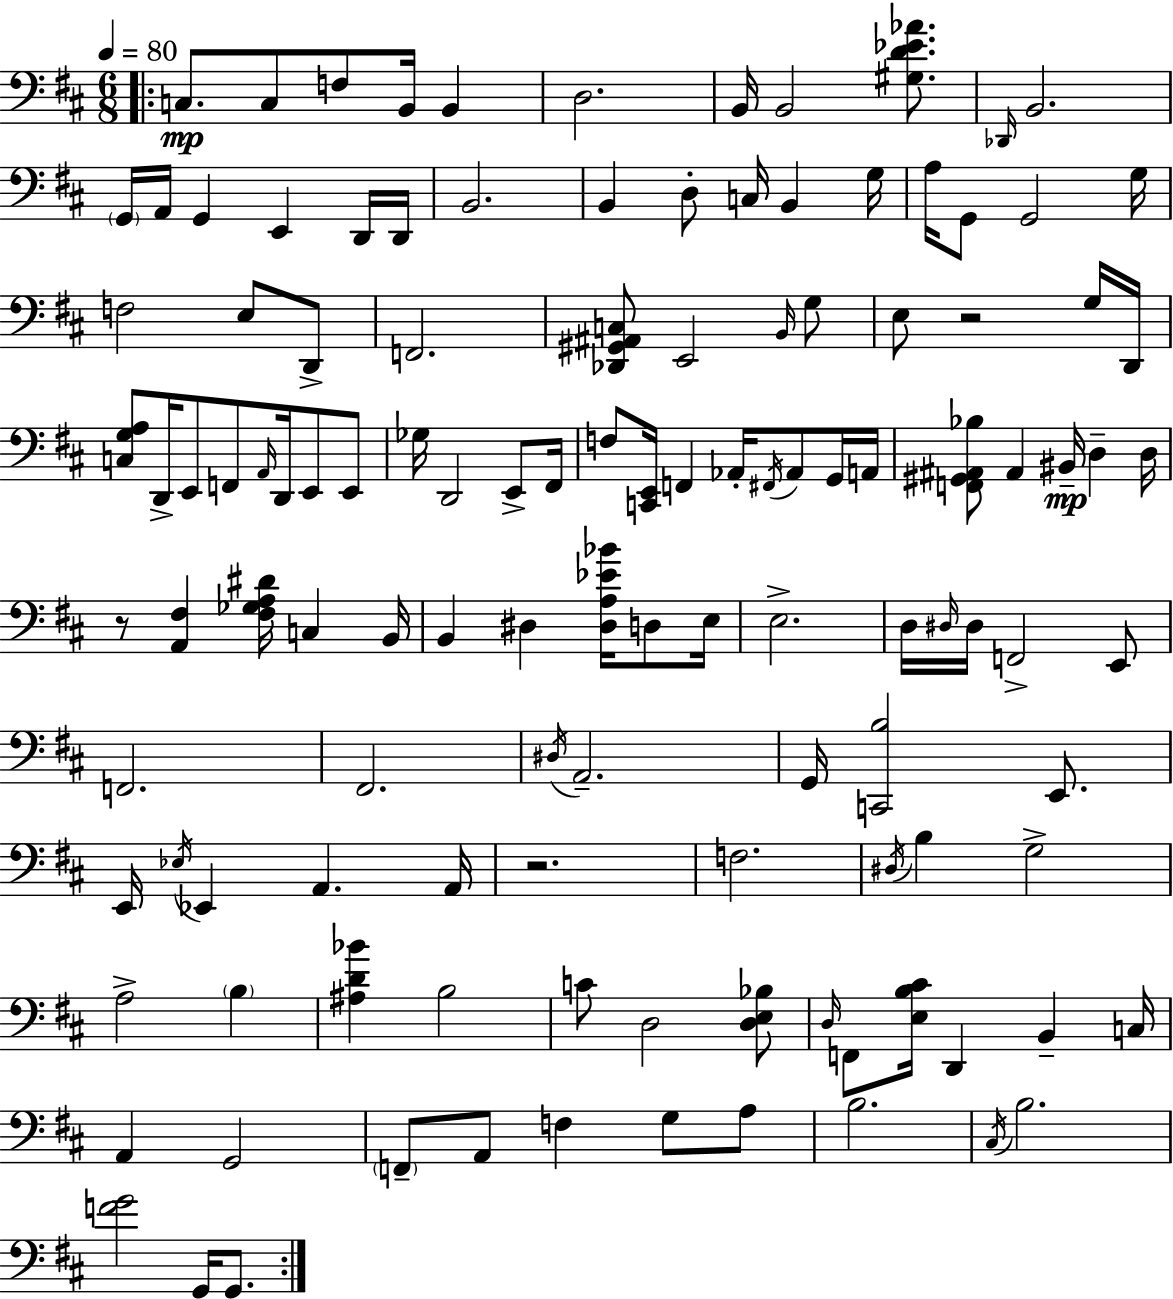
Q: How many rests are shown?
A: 3